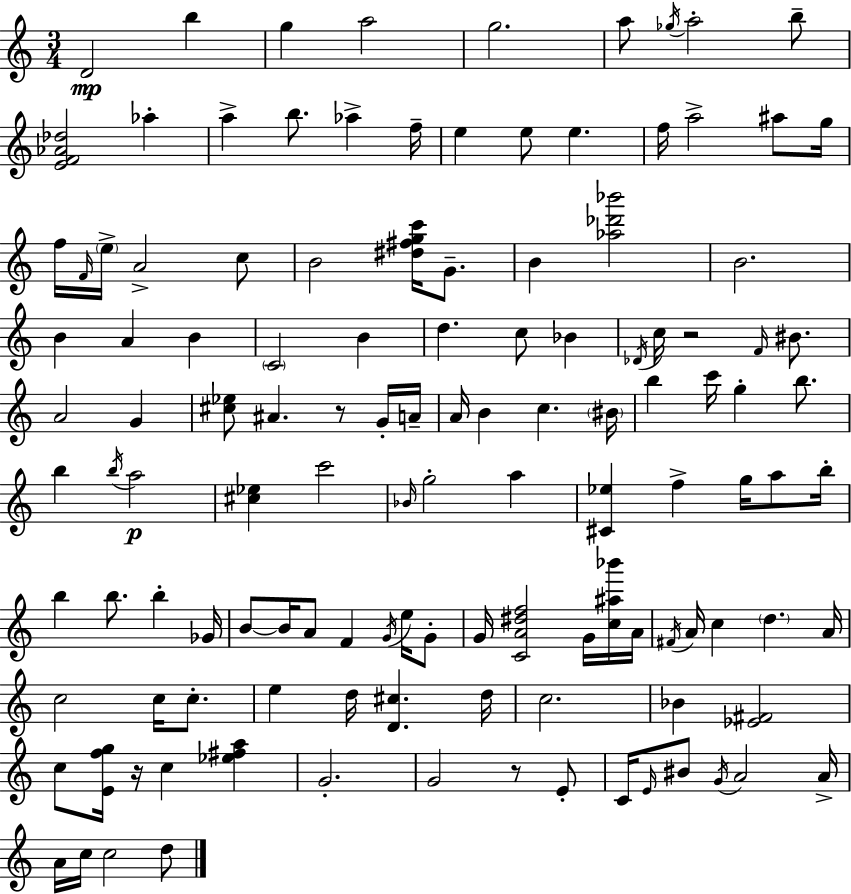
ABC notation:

X:1
T:
M:3/4
L:1/8
K:C
!mp!D4 b2 | g2 a4 | g6 | a {/_g/2} .a4 !tenuto!b |
[EF_A_d]4 ._a2 | !accent!a2 b3/2 !accent!_a2 !tenuto!f/2 | e2 e e3 | f/2 !accent!a4 ^a g/2 |
f/2 {F/2} !accent!e/2 !accent!A4 c | B4 [^d^fgc']/2 !tenuto!G3/2 | B2 [_a_d'_b']4 | B6 |
B2 A2 B2 | C4 B2 | d3 c _B2 | {/_D/2} c/2 z4 {F/2} ^B3/2 |
A4 G2 | [^c_e] ^A3 z .G/2 !tenuto!=A/2 | A/2 B2 c3 ^B/2 | b2 c'/2 .g2 b3/2 |
b2 {/b/2} !p!a4 | [^c_e]2 =c'4 | {_B/2} .g4 a2 | [^C_e]2 !accent!f2 g/2 a .b/2 |
b2 b3/2 .b2 _G/2 | B- B/2 A F2 {/G/2} e/2 .G | G/2 [CA^df]4 G/2 [c^a_b']/2 =A/2 | {/^F/2} A/2 c2 d3 A/2 |
c4 c/2 .c3/2 | e2 d/2 [D^c]3 d/2 | c6 | _B2 [_E^F]4 |
c [Efg]/2 z/2 c2 [_e^fa]2 | .G6 | G4 z .E | C/2 {E/2} ^B {/G/2} A4 !accent!A/2 |
A/2 c/2 c4 d |]